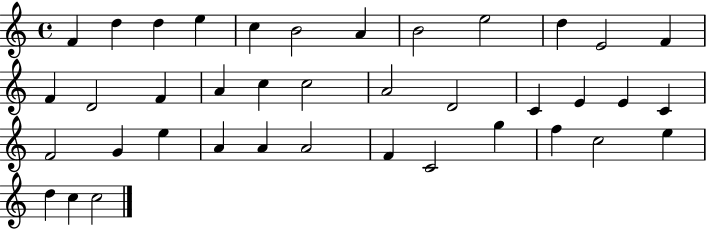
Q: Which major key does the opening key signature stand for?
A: C major